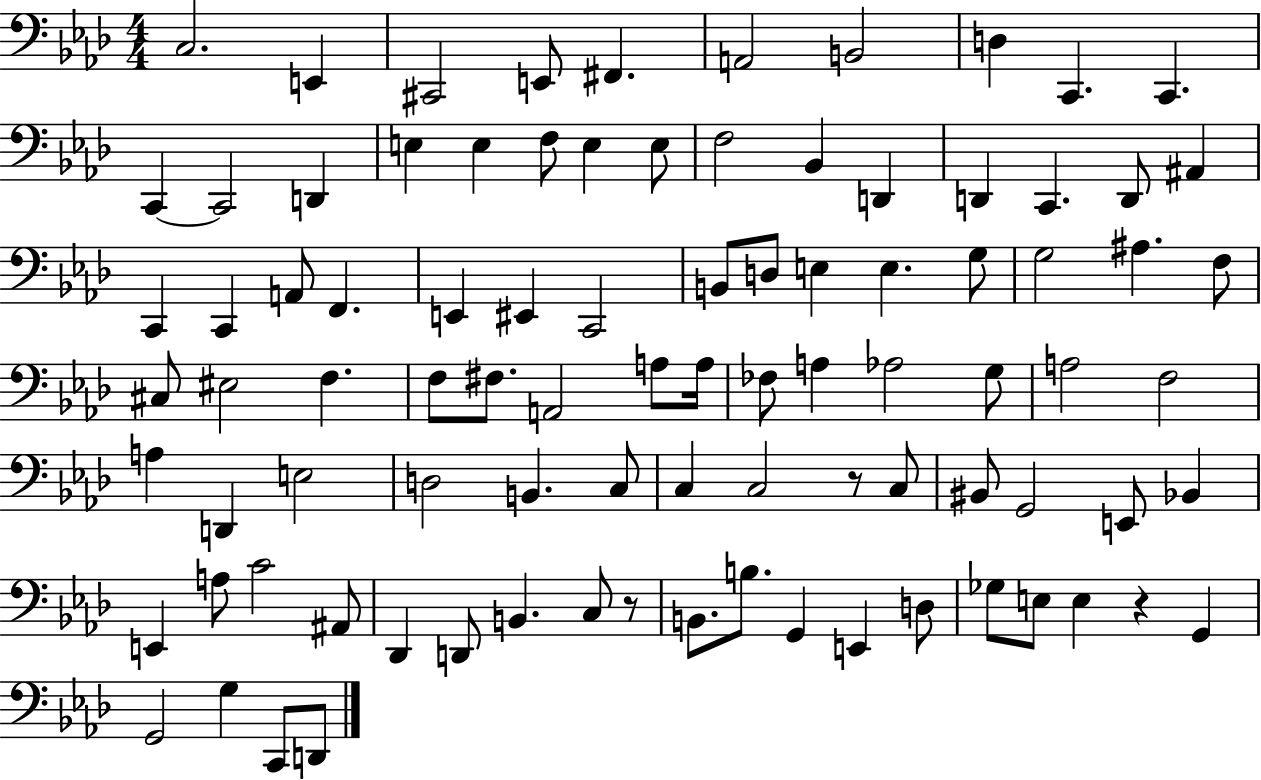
{
  \clef bass
  \numericTimeSignature
  \time 4/4
  \key aes \major
  c2. e,4 | cis,2 e,8 fis,4. | a,2 b,2 | d4 c,4. c,4. | \break c,4~ c,2 d,4 | e4 e4 f8 e4 e8 | f2 bes,4 d,4 | d,4 c,4. d,8 ais,4 | \break c,4 c,4 a,8 f,4. | e,4 eis,4 c,2 | b,8 d8 e4 e4. g8 | g2 ais4. f8 | \break cis8 eis2 f4. | f8 fis8. a,2 a8 a16 | fes8 a4 aes2 g8 | a2 f2 | \break a4 d,4 e2 | d2 b,4. c8 | c4 c2 r8 c8 | bis,8 g,2 e,8 bes,4 | \break e,4 a8 c'2 ais,8 | des,4 d,8 b,4. c8 r8 | b,8. b8. g,4 e,4 d8 | ges8 e8 e4 r4 g,4 | \break g,2 g4 c,8 d,8 | \bar "|."
}